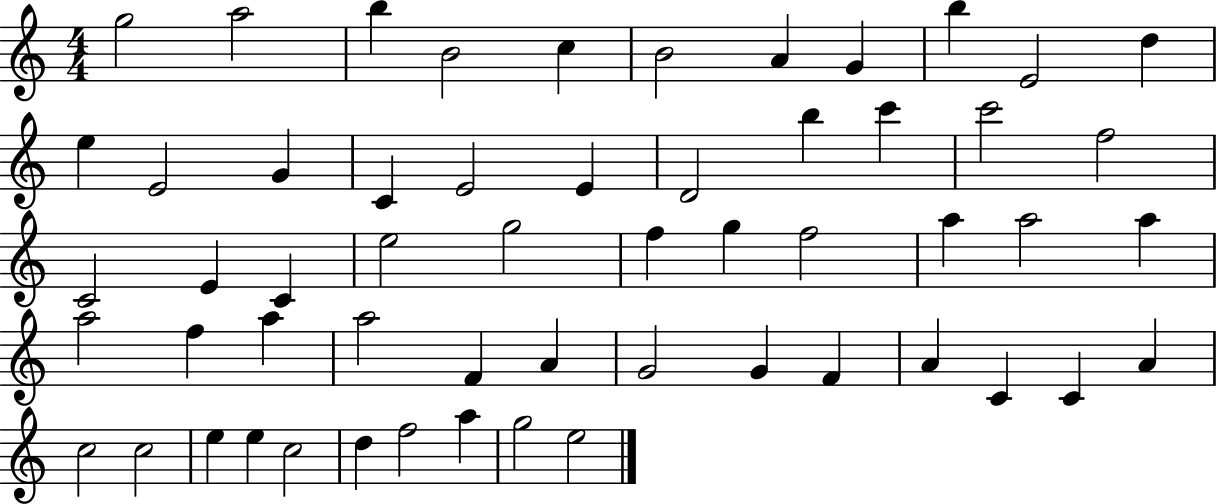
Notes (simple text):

G5/h A5/h B5/q B4/h C5/q B4/h A4/q G4/q B5/q E4/h D5/q E5/q E4/h G4/q C4/q E4/h E4/q D4/h B5/q C6/q C6/h F5/h C4/h E4/q C4/q E5/h G5/h F5/q G5/q F5/h A5/q A5/h A5/q A5/h F5/q A5/q A5/h F4/q A4/q G4/h G4/q F4/q A4/q C4/q C4/q A4/q C5/h C5/h E5/q E5/q C5/h D5/q F5/h A5/q G5/h E5/h